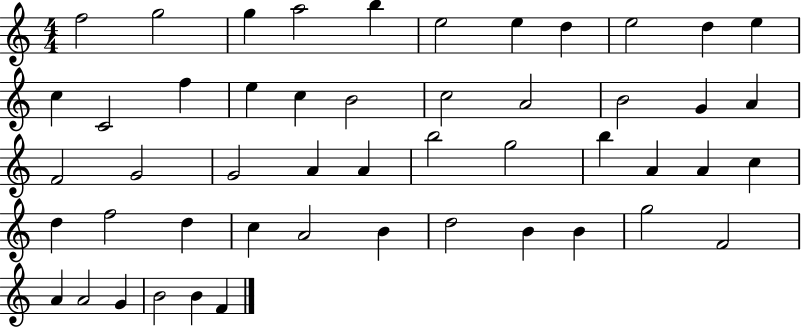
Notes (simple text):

F5/h G5/h G5/q A5/h B5/q E5/h E5/q D5/q E5/h D5/q E5/q C5/q C4/h F5/q E5/q C5/q B4/h C5/h A4/h B4/h G4/q A4/q F4/h G4/h G4/h A4/q A4/q B5/h G5/h B5/q A4/q A4/q C5/q D5/q F5/h D5/q C5/q A4/h B4/q D5/h B4/q B4/q G5/h F4/h A4/q A4/h G4/q B4/h B4/q F4/q